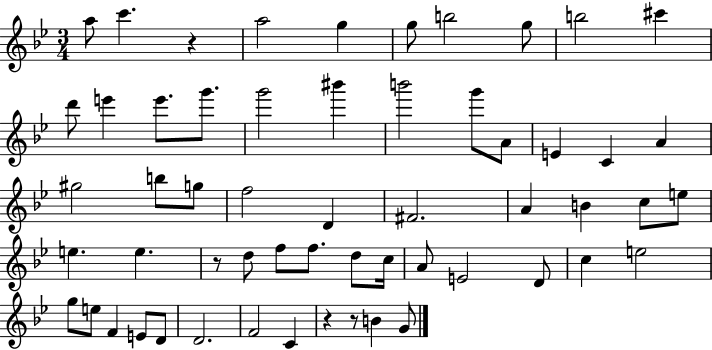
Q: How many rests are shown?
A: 4